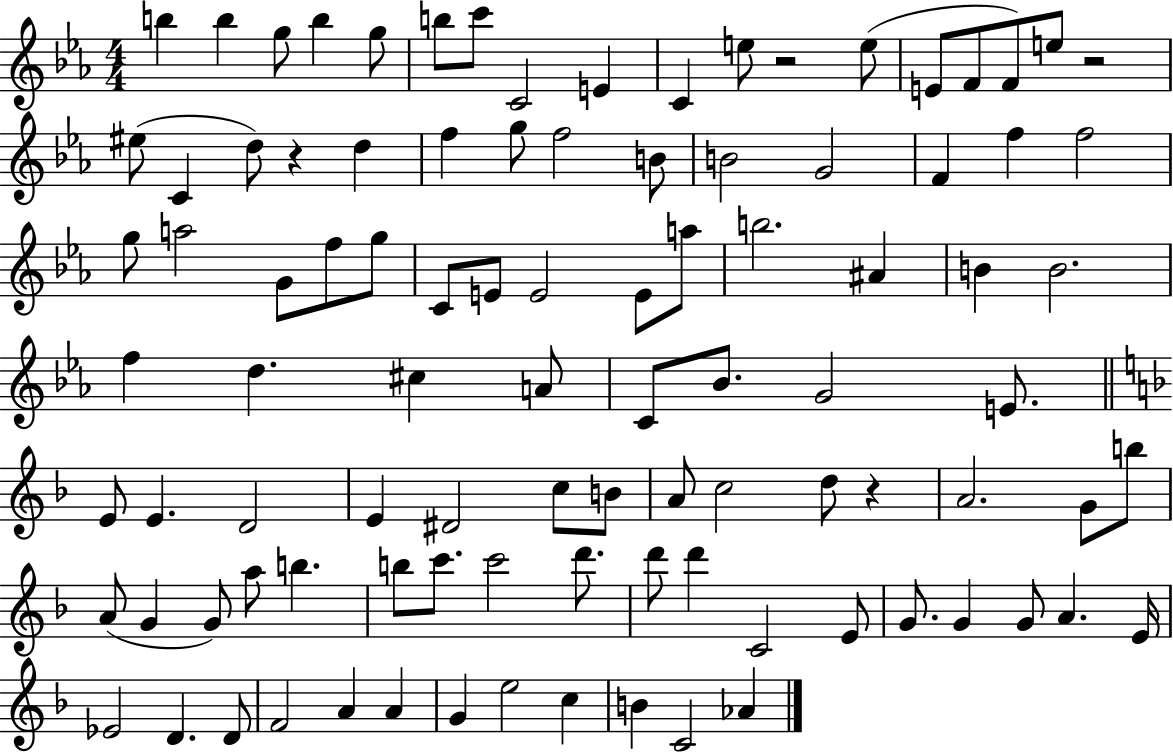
B5/q B5/q G5/e B5/q G5/e B5/e C6/e C4/h E4/q C4/q E5/e R/h E5/e E4/e F4/e F4/e E5/e R/h E#5/e C4/q D5/e R/q D5/q F5/q G5/e F5/h B4/e B4/h G4/h F4/q F5/q F5/h G5/e A5/h G4/e F5/e G5/e C4/e E4/e E4/h E4/e A5/e B5/h. A#4/q B4/q B4/h. F5/q D5/q. C#5/q A4/e C4/e Bb4/e. G4/h E4/e. E4/e E4/q. D4/h E4/q D#4/h C5/e B4/e A4/e C5/h D5/e R/q A4/h. G4/e B5/e A4/e G4/q G4/e A5/e B5/q. B5/e C6/e. C6/h D6/e. D6/e D6/q C4/h E4/e G4/e. G4/q G4/e A4/q. E4/s Eb4/h D4/q. D4/e F4/h A4/q A4/q G4/q E5/h C5/q B4/q C4/h Ab4/q